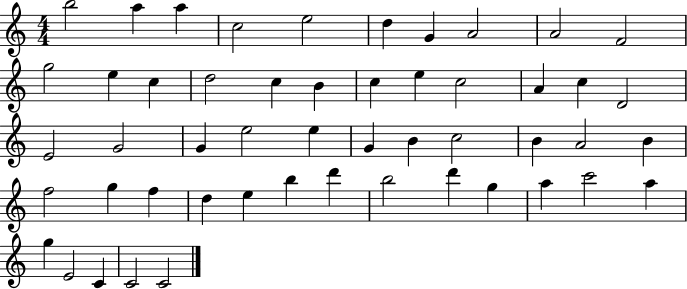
B5/h A5/q A5/q C5/h E5/h D5/q G4/q A4/h A4/h F4/h G5/h E5/q C5/q D5/h C5/q B4/q C5/q E5/q C5/h A4/q C5/q D4/h E4/h G4/h G4/q E5/h E5/q G4/q B4/q C5/h B4/q A4/h B4/q F5/h G5/q F5/q D5/q E5/q B5/q D6/q B5/h D6/q G5/q A5/q C6/h A5/q G5/q E4/h C4/q C4/h C4/h